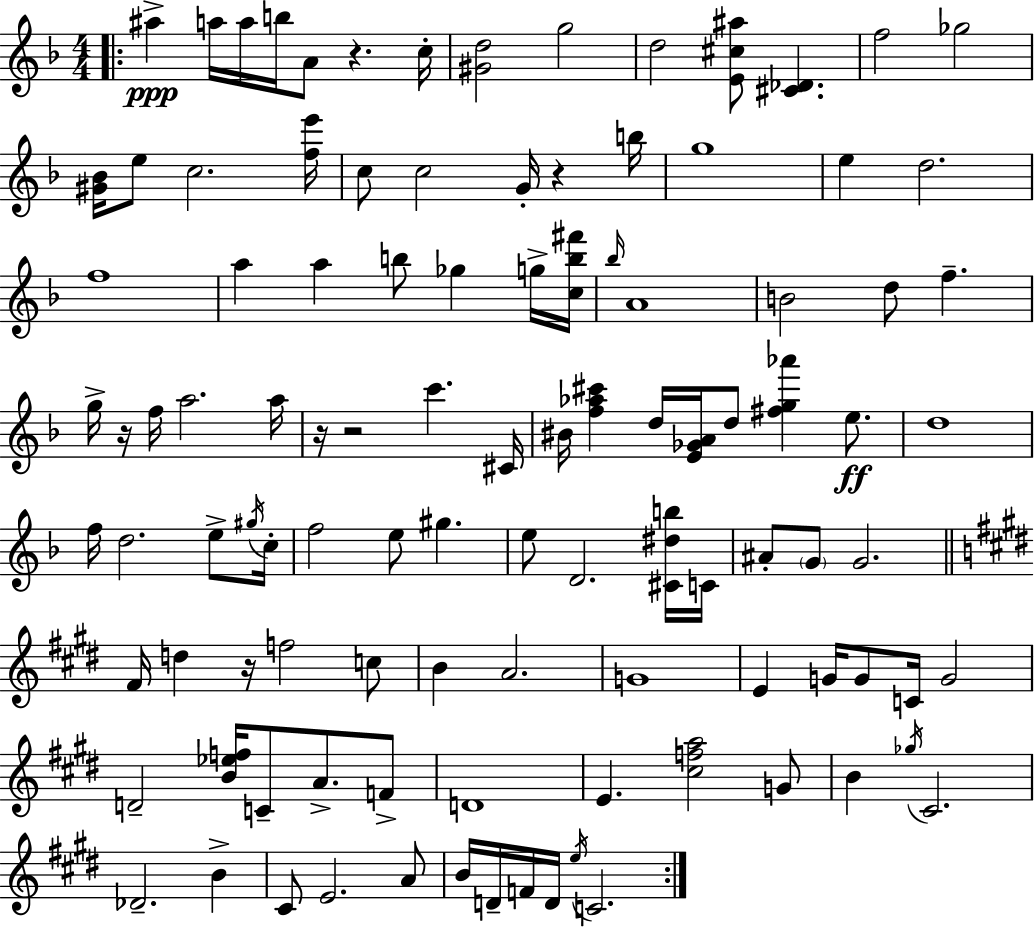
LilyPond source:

{
  \clef treble
  \numericTimeSignature
  \time 4/4
  \key d \minor
  \repeat volta 2 { \bar ".|:" ais''4->\ppp a''16 a''16 b''16 a'8 r4. c''16-. | <gis' d''>2 g''2 | d''2 <e' cis'' ais''>8 <cis' des'>4. | f''2 ges''2 | \break <gis' bes'>16 e''8 c''2. <f'' e'''>16 | c''8 c''2 g'16-. r4 b''16 | g''1 | e''4 d''2. | \break f''1 | a''4 a''4 b''8 ges''4 g''16-> <c'' b'' fis'''>16 | \grace { bes''16 } a'1 | b'2 d''8 f''4.-- | \break g''16-> r16 f''16 a''2. a''16 | r16 r2 c'''4. cis'16 | bis'16 <f'' aes'' cis'''>4 d''16 <e' ges' a'>16 d''8 <fis'' g'' aes'''>4 e''8.\ff | d''1 | \break f''16 d''2. e''8-> \acciaccatura { gis''16 } c''16-. | f''2 e''8 gis''4. | e''8 d'2. <cis' dis'' b''>16 c'16 | ais'8-. \parenthesize g'8 g'2. | \break \bar "||" \break \key e \major fis'16 d''4 r16 f''2 c''8 | b'4 a'2. | g'1 | e'4 g'16 g'8 c'16 g'2 | \break d'2-- <b' ees'' f''>16 c'8-- a'8.-> f'8-> | d'1 | e'4. <cis'' f'' a''>2 g'8 | b'4 \acciaccatura { ges''16 } cis'2. | \break des'2.-- b'4-> | cis'8 e'2. a'8 | b'16 d'16-- f'16 d'16 \acciaccatura { e''16 } c'2. | }
}